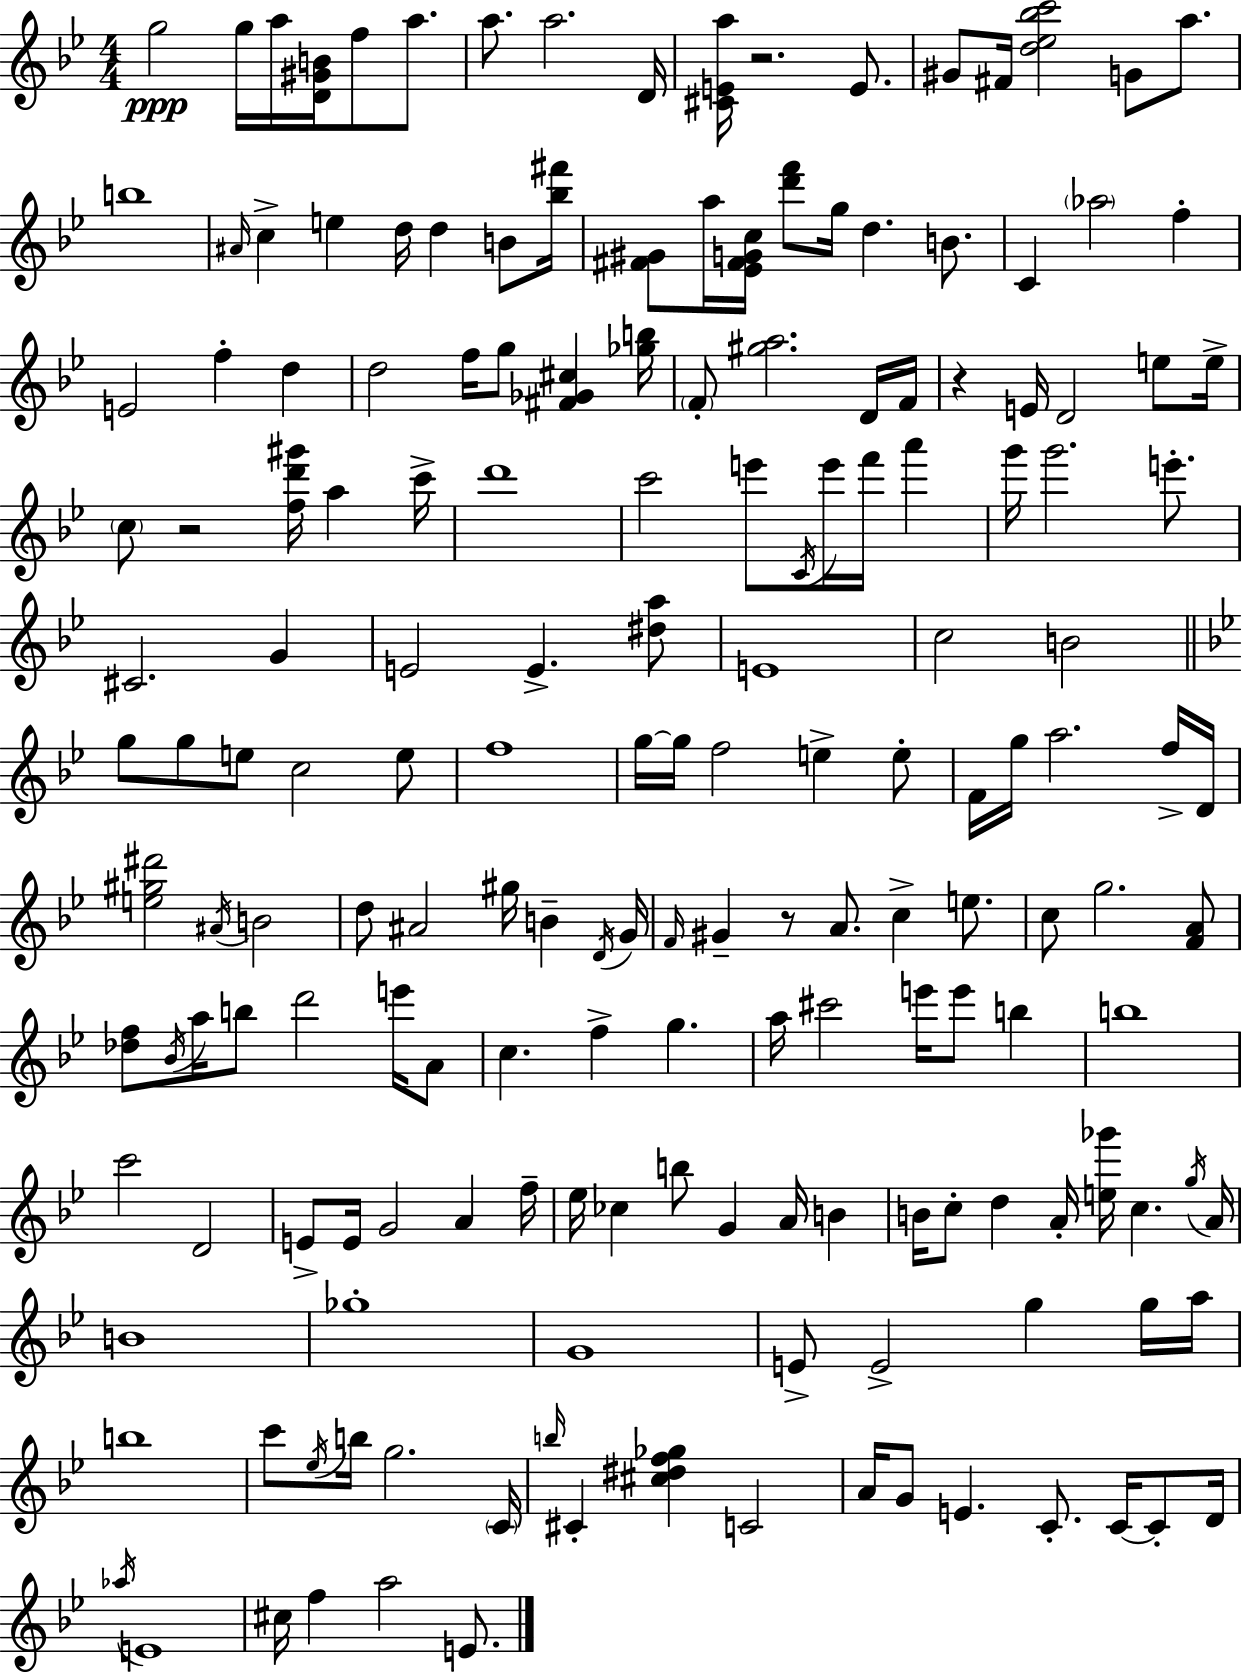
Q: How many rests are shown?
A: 4